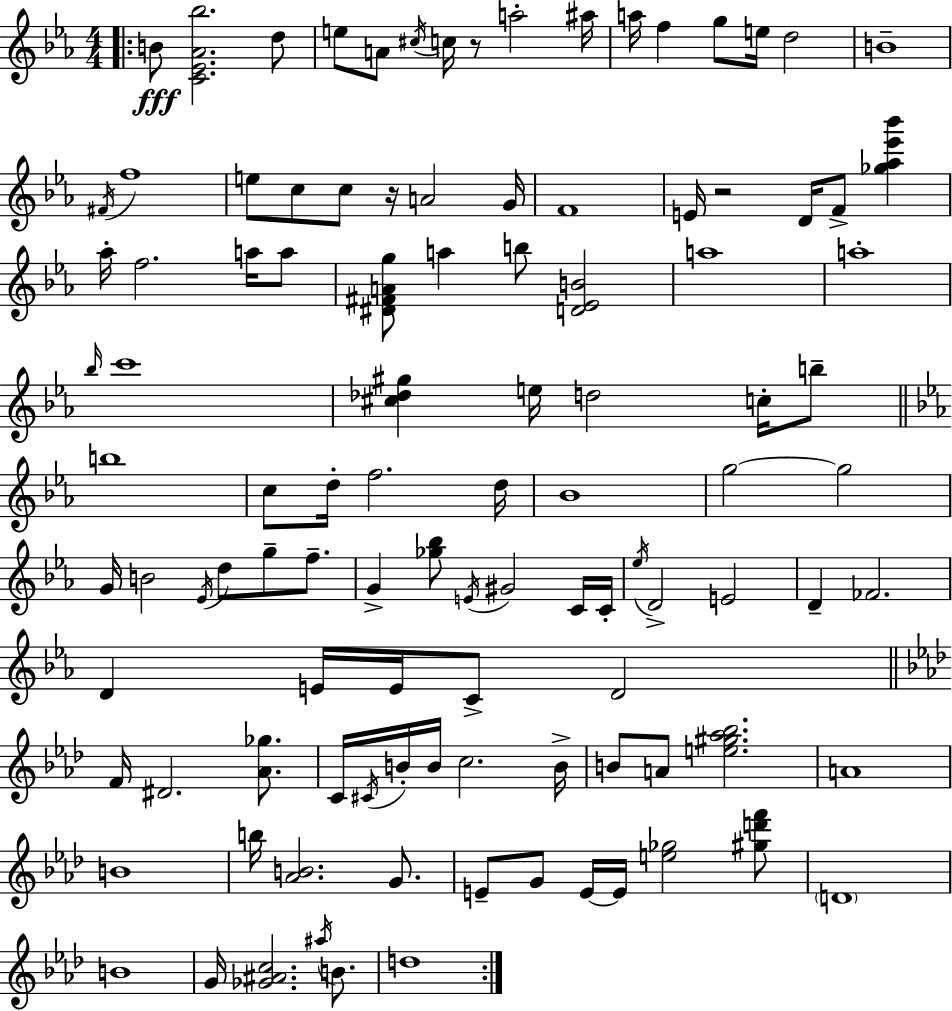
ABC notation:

X:1
T:
M:4/4
L:1/8
K:Eb
|: !fff!=B [CEA_b]6 d | =e =A {/^c/2} =c/2 z .=a4 ^a/2 | =a/2 f2 g =e/2 d4 | !tenuto!=B8 |
{/^F/2} =f8 | =e c c z/2 =A4 G/2 | F8 | =E/2 z4 D/2 !accent!F [_ga_e'b']2 |
.a/2 f6 =a/2 =a | [^D^F=Ag] =a2 =b [=DE=B]4 | =a8 | .=a8 |
{b/2} c'8 | [^c_d^g]2 =e/2 =d4 .=c/2 !tenuto!=b ||
K:Cm
=b8 | c .d/2 f6 d/2 | B8 | g4- g4 |
G/2 =B4 {/E/2} d !tenuto!g !tenuto!f3/2 | !accent!G2 [_gb] {/=E/2} ^G4 C/2 .C/2 | {/e/2} !accent!D4 =E4 | !tenuto!D2 _F6 |
D2 =E/2 =E/2 !accent!C D4 ||
K:Ab
F/2 ^D6 [A_g]3/2 | C/2 {/^C/2} .=B/2 =B/2 =c6 !accent!=B/2 | =B =A [=e^g_a_b]6 | =A8 |
=B8 | =b/2 [A=B]6 G3/2 | !tenuto!=E G =E/2- =E/2 [=e_g]4 [^g=d'f'] | =D8 |
=B8 | G/2 [_G^Ac]6 {/^a/2} =B3/2 | =d8 :|